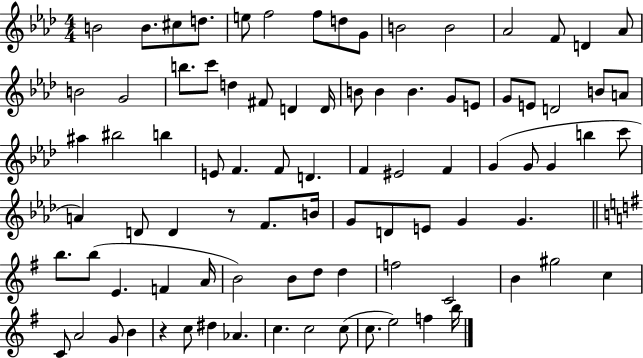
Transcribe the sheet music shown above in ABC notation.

X:1
T:
M:4/4
L:1/8
K:Ab
=B4 =B3/2 ^c =d3/2 | =e f4 f =d G | =B4 =B4 | A4 F =D2 A |
=B4 G4 | =b3/2 c' =d2 ^F =D2 =D/2 | =B =B2 =B3 G =E | G =E =D4 =B =A |
^a2 ^b4 =b2 | =E F3 F =D3 | F2 ^E4 F2 | (G2 G G2 =b2 c' |
=A2) =D =D2 z F3/2 =B/2 | G =D =E G2 G3 ||
K:G
b3/2 (b E3 =F2 A/2 | B4) B d d2 | =f4 C4 | B2 ^g4 c2 |
C A4 G B2 | z2 c ^d2 _A3 | c3 c4 (c | c3/2 e4) =f2 b/2 |]